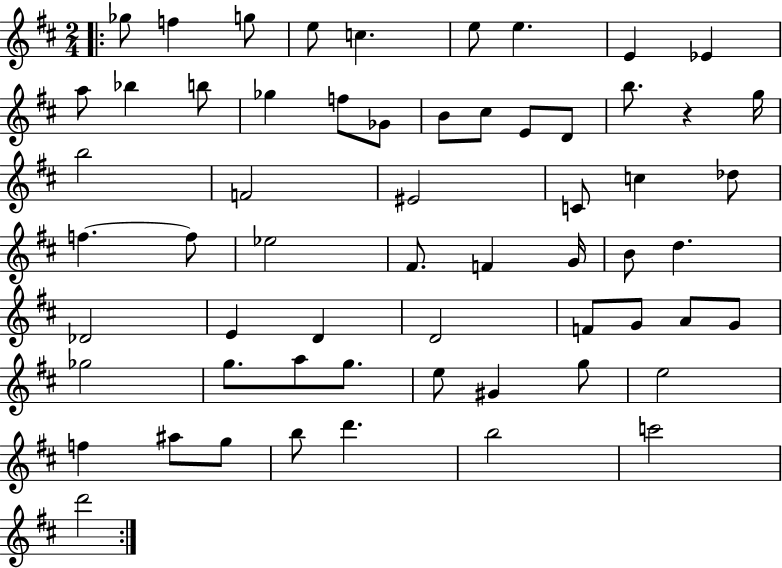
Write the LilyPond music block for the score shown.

{
  \clef treble
  \numericTimeSignature
  \time 2/4
  \key d \major
  \repeat volta 2 { \bar ".|:" ges''8 f''4 g''8 | e''8 c''4. | e''8 e''4. | e'4 ees'4 | \break a''8 bes''4 b''8 | ges''4 f''8 ges'8 | b'8 cis''8 e'8 d'8 | b''8. r4 g''16 | \break b''2 | f'2 | eis'2 | c'8 c''4 des''8 | \break f''4.~ f''8 | ees''2 | fis'8. f'4 g'16 | b'8 d''4. | \break des'2 | e'4 d'4 | d'2 | f'8 g'8 a'8 g'8 | \break ges''2 | g''8. a''8 g''8. | e''8 gis'4 g''8 | e''2 | \break f''4 ais''8 g''8 | b''8 d'''4. | b''2 | c'''2 | \break d'''2 | }
}